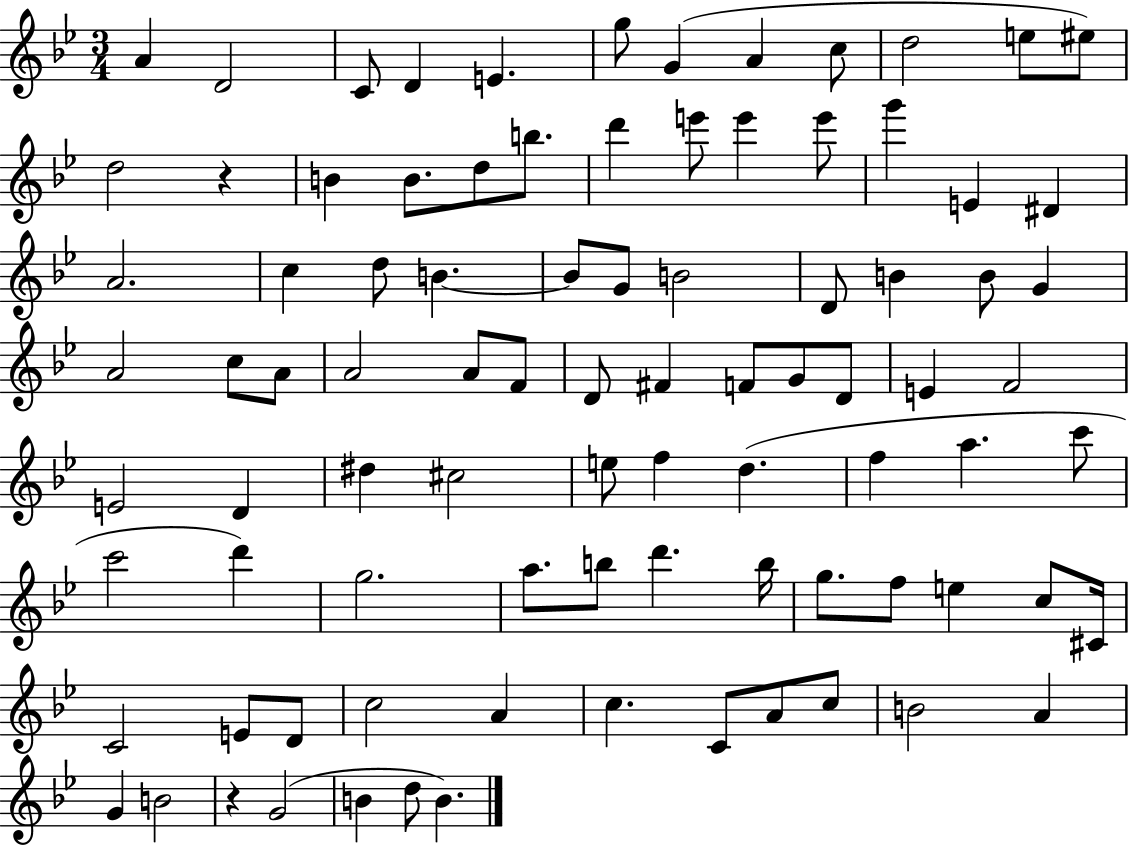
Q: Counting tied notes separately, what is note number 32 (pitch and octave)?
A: D4